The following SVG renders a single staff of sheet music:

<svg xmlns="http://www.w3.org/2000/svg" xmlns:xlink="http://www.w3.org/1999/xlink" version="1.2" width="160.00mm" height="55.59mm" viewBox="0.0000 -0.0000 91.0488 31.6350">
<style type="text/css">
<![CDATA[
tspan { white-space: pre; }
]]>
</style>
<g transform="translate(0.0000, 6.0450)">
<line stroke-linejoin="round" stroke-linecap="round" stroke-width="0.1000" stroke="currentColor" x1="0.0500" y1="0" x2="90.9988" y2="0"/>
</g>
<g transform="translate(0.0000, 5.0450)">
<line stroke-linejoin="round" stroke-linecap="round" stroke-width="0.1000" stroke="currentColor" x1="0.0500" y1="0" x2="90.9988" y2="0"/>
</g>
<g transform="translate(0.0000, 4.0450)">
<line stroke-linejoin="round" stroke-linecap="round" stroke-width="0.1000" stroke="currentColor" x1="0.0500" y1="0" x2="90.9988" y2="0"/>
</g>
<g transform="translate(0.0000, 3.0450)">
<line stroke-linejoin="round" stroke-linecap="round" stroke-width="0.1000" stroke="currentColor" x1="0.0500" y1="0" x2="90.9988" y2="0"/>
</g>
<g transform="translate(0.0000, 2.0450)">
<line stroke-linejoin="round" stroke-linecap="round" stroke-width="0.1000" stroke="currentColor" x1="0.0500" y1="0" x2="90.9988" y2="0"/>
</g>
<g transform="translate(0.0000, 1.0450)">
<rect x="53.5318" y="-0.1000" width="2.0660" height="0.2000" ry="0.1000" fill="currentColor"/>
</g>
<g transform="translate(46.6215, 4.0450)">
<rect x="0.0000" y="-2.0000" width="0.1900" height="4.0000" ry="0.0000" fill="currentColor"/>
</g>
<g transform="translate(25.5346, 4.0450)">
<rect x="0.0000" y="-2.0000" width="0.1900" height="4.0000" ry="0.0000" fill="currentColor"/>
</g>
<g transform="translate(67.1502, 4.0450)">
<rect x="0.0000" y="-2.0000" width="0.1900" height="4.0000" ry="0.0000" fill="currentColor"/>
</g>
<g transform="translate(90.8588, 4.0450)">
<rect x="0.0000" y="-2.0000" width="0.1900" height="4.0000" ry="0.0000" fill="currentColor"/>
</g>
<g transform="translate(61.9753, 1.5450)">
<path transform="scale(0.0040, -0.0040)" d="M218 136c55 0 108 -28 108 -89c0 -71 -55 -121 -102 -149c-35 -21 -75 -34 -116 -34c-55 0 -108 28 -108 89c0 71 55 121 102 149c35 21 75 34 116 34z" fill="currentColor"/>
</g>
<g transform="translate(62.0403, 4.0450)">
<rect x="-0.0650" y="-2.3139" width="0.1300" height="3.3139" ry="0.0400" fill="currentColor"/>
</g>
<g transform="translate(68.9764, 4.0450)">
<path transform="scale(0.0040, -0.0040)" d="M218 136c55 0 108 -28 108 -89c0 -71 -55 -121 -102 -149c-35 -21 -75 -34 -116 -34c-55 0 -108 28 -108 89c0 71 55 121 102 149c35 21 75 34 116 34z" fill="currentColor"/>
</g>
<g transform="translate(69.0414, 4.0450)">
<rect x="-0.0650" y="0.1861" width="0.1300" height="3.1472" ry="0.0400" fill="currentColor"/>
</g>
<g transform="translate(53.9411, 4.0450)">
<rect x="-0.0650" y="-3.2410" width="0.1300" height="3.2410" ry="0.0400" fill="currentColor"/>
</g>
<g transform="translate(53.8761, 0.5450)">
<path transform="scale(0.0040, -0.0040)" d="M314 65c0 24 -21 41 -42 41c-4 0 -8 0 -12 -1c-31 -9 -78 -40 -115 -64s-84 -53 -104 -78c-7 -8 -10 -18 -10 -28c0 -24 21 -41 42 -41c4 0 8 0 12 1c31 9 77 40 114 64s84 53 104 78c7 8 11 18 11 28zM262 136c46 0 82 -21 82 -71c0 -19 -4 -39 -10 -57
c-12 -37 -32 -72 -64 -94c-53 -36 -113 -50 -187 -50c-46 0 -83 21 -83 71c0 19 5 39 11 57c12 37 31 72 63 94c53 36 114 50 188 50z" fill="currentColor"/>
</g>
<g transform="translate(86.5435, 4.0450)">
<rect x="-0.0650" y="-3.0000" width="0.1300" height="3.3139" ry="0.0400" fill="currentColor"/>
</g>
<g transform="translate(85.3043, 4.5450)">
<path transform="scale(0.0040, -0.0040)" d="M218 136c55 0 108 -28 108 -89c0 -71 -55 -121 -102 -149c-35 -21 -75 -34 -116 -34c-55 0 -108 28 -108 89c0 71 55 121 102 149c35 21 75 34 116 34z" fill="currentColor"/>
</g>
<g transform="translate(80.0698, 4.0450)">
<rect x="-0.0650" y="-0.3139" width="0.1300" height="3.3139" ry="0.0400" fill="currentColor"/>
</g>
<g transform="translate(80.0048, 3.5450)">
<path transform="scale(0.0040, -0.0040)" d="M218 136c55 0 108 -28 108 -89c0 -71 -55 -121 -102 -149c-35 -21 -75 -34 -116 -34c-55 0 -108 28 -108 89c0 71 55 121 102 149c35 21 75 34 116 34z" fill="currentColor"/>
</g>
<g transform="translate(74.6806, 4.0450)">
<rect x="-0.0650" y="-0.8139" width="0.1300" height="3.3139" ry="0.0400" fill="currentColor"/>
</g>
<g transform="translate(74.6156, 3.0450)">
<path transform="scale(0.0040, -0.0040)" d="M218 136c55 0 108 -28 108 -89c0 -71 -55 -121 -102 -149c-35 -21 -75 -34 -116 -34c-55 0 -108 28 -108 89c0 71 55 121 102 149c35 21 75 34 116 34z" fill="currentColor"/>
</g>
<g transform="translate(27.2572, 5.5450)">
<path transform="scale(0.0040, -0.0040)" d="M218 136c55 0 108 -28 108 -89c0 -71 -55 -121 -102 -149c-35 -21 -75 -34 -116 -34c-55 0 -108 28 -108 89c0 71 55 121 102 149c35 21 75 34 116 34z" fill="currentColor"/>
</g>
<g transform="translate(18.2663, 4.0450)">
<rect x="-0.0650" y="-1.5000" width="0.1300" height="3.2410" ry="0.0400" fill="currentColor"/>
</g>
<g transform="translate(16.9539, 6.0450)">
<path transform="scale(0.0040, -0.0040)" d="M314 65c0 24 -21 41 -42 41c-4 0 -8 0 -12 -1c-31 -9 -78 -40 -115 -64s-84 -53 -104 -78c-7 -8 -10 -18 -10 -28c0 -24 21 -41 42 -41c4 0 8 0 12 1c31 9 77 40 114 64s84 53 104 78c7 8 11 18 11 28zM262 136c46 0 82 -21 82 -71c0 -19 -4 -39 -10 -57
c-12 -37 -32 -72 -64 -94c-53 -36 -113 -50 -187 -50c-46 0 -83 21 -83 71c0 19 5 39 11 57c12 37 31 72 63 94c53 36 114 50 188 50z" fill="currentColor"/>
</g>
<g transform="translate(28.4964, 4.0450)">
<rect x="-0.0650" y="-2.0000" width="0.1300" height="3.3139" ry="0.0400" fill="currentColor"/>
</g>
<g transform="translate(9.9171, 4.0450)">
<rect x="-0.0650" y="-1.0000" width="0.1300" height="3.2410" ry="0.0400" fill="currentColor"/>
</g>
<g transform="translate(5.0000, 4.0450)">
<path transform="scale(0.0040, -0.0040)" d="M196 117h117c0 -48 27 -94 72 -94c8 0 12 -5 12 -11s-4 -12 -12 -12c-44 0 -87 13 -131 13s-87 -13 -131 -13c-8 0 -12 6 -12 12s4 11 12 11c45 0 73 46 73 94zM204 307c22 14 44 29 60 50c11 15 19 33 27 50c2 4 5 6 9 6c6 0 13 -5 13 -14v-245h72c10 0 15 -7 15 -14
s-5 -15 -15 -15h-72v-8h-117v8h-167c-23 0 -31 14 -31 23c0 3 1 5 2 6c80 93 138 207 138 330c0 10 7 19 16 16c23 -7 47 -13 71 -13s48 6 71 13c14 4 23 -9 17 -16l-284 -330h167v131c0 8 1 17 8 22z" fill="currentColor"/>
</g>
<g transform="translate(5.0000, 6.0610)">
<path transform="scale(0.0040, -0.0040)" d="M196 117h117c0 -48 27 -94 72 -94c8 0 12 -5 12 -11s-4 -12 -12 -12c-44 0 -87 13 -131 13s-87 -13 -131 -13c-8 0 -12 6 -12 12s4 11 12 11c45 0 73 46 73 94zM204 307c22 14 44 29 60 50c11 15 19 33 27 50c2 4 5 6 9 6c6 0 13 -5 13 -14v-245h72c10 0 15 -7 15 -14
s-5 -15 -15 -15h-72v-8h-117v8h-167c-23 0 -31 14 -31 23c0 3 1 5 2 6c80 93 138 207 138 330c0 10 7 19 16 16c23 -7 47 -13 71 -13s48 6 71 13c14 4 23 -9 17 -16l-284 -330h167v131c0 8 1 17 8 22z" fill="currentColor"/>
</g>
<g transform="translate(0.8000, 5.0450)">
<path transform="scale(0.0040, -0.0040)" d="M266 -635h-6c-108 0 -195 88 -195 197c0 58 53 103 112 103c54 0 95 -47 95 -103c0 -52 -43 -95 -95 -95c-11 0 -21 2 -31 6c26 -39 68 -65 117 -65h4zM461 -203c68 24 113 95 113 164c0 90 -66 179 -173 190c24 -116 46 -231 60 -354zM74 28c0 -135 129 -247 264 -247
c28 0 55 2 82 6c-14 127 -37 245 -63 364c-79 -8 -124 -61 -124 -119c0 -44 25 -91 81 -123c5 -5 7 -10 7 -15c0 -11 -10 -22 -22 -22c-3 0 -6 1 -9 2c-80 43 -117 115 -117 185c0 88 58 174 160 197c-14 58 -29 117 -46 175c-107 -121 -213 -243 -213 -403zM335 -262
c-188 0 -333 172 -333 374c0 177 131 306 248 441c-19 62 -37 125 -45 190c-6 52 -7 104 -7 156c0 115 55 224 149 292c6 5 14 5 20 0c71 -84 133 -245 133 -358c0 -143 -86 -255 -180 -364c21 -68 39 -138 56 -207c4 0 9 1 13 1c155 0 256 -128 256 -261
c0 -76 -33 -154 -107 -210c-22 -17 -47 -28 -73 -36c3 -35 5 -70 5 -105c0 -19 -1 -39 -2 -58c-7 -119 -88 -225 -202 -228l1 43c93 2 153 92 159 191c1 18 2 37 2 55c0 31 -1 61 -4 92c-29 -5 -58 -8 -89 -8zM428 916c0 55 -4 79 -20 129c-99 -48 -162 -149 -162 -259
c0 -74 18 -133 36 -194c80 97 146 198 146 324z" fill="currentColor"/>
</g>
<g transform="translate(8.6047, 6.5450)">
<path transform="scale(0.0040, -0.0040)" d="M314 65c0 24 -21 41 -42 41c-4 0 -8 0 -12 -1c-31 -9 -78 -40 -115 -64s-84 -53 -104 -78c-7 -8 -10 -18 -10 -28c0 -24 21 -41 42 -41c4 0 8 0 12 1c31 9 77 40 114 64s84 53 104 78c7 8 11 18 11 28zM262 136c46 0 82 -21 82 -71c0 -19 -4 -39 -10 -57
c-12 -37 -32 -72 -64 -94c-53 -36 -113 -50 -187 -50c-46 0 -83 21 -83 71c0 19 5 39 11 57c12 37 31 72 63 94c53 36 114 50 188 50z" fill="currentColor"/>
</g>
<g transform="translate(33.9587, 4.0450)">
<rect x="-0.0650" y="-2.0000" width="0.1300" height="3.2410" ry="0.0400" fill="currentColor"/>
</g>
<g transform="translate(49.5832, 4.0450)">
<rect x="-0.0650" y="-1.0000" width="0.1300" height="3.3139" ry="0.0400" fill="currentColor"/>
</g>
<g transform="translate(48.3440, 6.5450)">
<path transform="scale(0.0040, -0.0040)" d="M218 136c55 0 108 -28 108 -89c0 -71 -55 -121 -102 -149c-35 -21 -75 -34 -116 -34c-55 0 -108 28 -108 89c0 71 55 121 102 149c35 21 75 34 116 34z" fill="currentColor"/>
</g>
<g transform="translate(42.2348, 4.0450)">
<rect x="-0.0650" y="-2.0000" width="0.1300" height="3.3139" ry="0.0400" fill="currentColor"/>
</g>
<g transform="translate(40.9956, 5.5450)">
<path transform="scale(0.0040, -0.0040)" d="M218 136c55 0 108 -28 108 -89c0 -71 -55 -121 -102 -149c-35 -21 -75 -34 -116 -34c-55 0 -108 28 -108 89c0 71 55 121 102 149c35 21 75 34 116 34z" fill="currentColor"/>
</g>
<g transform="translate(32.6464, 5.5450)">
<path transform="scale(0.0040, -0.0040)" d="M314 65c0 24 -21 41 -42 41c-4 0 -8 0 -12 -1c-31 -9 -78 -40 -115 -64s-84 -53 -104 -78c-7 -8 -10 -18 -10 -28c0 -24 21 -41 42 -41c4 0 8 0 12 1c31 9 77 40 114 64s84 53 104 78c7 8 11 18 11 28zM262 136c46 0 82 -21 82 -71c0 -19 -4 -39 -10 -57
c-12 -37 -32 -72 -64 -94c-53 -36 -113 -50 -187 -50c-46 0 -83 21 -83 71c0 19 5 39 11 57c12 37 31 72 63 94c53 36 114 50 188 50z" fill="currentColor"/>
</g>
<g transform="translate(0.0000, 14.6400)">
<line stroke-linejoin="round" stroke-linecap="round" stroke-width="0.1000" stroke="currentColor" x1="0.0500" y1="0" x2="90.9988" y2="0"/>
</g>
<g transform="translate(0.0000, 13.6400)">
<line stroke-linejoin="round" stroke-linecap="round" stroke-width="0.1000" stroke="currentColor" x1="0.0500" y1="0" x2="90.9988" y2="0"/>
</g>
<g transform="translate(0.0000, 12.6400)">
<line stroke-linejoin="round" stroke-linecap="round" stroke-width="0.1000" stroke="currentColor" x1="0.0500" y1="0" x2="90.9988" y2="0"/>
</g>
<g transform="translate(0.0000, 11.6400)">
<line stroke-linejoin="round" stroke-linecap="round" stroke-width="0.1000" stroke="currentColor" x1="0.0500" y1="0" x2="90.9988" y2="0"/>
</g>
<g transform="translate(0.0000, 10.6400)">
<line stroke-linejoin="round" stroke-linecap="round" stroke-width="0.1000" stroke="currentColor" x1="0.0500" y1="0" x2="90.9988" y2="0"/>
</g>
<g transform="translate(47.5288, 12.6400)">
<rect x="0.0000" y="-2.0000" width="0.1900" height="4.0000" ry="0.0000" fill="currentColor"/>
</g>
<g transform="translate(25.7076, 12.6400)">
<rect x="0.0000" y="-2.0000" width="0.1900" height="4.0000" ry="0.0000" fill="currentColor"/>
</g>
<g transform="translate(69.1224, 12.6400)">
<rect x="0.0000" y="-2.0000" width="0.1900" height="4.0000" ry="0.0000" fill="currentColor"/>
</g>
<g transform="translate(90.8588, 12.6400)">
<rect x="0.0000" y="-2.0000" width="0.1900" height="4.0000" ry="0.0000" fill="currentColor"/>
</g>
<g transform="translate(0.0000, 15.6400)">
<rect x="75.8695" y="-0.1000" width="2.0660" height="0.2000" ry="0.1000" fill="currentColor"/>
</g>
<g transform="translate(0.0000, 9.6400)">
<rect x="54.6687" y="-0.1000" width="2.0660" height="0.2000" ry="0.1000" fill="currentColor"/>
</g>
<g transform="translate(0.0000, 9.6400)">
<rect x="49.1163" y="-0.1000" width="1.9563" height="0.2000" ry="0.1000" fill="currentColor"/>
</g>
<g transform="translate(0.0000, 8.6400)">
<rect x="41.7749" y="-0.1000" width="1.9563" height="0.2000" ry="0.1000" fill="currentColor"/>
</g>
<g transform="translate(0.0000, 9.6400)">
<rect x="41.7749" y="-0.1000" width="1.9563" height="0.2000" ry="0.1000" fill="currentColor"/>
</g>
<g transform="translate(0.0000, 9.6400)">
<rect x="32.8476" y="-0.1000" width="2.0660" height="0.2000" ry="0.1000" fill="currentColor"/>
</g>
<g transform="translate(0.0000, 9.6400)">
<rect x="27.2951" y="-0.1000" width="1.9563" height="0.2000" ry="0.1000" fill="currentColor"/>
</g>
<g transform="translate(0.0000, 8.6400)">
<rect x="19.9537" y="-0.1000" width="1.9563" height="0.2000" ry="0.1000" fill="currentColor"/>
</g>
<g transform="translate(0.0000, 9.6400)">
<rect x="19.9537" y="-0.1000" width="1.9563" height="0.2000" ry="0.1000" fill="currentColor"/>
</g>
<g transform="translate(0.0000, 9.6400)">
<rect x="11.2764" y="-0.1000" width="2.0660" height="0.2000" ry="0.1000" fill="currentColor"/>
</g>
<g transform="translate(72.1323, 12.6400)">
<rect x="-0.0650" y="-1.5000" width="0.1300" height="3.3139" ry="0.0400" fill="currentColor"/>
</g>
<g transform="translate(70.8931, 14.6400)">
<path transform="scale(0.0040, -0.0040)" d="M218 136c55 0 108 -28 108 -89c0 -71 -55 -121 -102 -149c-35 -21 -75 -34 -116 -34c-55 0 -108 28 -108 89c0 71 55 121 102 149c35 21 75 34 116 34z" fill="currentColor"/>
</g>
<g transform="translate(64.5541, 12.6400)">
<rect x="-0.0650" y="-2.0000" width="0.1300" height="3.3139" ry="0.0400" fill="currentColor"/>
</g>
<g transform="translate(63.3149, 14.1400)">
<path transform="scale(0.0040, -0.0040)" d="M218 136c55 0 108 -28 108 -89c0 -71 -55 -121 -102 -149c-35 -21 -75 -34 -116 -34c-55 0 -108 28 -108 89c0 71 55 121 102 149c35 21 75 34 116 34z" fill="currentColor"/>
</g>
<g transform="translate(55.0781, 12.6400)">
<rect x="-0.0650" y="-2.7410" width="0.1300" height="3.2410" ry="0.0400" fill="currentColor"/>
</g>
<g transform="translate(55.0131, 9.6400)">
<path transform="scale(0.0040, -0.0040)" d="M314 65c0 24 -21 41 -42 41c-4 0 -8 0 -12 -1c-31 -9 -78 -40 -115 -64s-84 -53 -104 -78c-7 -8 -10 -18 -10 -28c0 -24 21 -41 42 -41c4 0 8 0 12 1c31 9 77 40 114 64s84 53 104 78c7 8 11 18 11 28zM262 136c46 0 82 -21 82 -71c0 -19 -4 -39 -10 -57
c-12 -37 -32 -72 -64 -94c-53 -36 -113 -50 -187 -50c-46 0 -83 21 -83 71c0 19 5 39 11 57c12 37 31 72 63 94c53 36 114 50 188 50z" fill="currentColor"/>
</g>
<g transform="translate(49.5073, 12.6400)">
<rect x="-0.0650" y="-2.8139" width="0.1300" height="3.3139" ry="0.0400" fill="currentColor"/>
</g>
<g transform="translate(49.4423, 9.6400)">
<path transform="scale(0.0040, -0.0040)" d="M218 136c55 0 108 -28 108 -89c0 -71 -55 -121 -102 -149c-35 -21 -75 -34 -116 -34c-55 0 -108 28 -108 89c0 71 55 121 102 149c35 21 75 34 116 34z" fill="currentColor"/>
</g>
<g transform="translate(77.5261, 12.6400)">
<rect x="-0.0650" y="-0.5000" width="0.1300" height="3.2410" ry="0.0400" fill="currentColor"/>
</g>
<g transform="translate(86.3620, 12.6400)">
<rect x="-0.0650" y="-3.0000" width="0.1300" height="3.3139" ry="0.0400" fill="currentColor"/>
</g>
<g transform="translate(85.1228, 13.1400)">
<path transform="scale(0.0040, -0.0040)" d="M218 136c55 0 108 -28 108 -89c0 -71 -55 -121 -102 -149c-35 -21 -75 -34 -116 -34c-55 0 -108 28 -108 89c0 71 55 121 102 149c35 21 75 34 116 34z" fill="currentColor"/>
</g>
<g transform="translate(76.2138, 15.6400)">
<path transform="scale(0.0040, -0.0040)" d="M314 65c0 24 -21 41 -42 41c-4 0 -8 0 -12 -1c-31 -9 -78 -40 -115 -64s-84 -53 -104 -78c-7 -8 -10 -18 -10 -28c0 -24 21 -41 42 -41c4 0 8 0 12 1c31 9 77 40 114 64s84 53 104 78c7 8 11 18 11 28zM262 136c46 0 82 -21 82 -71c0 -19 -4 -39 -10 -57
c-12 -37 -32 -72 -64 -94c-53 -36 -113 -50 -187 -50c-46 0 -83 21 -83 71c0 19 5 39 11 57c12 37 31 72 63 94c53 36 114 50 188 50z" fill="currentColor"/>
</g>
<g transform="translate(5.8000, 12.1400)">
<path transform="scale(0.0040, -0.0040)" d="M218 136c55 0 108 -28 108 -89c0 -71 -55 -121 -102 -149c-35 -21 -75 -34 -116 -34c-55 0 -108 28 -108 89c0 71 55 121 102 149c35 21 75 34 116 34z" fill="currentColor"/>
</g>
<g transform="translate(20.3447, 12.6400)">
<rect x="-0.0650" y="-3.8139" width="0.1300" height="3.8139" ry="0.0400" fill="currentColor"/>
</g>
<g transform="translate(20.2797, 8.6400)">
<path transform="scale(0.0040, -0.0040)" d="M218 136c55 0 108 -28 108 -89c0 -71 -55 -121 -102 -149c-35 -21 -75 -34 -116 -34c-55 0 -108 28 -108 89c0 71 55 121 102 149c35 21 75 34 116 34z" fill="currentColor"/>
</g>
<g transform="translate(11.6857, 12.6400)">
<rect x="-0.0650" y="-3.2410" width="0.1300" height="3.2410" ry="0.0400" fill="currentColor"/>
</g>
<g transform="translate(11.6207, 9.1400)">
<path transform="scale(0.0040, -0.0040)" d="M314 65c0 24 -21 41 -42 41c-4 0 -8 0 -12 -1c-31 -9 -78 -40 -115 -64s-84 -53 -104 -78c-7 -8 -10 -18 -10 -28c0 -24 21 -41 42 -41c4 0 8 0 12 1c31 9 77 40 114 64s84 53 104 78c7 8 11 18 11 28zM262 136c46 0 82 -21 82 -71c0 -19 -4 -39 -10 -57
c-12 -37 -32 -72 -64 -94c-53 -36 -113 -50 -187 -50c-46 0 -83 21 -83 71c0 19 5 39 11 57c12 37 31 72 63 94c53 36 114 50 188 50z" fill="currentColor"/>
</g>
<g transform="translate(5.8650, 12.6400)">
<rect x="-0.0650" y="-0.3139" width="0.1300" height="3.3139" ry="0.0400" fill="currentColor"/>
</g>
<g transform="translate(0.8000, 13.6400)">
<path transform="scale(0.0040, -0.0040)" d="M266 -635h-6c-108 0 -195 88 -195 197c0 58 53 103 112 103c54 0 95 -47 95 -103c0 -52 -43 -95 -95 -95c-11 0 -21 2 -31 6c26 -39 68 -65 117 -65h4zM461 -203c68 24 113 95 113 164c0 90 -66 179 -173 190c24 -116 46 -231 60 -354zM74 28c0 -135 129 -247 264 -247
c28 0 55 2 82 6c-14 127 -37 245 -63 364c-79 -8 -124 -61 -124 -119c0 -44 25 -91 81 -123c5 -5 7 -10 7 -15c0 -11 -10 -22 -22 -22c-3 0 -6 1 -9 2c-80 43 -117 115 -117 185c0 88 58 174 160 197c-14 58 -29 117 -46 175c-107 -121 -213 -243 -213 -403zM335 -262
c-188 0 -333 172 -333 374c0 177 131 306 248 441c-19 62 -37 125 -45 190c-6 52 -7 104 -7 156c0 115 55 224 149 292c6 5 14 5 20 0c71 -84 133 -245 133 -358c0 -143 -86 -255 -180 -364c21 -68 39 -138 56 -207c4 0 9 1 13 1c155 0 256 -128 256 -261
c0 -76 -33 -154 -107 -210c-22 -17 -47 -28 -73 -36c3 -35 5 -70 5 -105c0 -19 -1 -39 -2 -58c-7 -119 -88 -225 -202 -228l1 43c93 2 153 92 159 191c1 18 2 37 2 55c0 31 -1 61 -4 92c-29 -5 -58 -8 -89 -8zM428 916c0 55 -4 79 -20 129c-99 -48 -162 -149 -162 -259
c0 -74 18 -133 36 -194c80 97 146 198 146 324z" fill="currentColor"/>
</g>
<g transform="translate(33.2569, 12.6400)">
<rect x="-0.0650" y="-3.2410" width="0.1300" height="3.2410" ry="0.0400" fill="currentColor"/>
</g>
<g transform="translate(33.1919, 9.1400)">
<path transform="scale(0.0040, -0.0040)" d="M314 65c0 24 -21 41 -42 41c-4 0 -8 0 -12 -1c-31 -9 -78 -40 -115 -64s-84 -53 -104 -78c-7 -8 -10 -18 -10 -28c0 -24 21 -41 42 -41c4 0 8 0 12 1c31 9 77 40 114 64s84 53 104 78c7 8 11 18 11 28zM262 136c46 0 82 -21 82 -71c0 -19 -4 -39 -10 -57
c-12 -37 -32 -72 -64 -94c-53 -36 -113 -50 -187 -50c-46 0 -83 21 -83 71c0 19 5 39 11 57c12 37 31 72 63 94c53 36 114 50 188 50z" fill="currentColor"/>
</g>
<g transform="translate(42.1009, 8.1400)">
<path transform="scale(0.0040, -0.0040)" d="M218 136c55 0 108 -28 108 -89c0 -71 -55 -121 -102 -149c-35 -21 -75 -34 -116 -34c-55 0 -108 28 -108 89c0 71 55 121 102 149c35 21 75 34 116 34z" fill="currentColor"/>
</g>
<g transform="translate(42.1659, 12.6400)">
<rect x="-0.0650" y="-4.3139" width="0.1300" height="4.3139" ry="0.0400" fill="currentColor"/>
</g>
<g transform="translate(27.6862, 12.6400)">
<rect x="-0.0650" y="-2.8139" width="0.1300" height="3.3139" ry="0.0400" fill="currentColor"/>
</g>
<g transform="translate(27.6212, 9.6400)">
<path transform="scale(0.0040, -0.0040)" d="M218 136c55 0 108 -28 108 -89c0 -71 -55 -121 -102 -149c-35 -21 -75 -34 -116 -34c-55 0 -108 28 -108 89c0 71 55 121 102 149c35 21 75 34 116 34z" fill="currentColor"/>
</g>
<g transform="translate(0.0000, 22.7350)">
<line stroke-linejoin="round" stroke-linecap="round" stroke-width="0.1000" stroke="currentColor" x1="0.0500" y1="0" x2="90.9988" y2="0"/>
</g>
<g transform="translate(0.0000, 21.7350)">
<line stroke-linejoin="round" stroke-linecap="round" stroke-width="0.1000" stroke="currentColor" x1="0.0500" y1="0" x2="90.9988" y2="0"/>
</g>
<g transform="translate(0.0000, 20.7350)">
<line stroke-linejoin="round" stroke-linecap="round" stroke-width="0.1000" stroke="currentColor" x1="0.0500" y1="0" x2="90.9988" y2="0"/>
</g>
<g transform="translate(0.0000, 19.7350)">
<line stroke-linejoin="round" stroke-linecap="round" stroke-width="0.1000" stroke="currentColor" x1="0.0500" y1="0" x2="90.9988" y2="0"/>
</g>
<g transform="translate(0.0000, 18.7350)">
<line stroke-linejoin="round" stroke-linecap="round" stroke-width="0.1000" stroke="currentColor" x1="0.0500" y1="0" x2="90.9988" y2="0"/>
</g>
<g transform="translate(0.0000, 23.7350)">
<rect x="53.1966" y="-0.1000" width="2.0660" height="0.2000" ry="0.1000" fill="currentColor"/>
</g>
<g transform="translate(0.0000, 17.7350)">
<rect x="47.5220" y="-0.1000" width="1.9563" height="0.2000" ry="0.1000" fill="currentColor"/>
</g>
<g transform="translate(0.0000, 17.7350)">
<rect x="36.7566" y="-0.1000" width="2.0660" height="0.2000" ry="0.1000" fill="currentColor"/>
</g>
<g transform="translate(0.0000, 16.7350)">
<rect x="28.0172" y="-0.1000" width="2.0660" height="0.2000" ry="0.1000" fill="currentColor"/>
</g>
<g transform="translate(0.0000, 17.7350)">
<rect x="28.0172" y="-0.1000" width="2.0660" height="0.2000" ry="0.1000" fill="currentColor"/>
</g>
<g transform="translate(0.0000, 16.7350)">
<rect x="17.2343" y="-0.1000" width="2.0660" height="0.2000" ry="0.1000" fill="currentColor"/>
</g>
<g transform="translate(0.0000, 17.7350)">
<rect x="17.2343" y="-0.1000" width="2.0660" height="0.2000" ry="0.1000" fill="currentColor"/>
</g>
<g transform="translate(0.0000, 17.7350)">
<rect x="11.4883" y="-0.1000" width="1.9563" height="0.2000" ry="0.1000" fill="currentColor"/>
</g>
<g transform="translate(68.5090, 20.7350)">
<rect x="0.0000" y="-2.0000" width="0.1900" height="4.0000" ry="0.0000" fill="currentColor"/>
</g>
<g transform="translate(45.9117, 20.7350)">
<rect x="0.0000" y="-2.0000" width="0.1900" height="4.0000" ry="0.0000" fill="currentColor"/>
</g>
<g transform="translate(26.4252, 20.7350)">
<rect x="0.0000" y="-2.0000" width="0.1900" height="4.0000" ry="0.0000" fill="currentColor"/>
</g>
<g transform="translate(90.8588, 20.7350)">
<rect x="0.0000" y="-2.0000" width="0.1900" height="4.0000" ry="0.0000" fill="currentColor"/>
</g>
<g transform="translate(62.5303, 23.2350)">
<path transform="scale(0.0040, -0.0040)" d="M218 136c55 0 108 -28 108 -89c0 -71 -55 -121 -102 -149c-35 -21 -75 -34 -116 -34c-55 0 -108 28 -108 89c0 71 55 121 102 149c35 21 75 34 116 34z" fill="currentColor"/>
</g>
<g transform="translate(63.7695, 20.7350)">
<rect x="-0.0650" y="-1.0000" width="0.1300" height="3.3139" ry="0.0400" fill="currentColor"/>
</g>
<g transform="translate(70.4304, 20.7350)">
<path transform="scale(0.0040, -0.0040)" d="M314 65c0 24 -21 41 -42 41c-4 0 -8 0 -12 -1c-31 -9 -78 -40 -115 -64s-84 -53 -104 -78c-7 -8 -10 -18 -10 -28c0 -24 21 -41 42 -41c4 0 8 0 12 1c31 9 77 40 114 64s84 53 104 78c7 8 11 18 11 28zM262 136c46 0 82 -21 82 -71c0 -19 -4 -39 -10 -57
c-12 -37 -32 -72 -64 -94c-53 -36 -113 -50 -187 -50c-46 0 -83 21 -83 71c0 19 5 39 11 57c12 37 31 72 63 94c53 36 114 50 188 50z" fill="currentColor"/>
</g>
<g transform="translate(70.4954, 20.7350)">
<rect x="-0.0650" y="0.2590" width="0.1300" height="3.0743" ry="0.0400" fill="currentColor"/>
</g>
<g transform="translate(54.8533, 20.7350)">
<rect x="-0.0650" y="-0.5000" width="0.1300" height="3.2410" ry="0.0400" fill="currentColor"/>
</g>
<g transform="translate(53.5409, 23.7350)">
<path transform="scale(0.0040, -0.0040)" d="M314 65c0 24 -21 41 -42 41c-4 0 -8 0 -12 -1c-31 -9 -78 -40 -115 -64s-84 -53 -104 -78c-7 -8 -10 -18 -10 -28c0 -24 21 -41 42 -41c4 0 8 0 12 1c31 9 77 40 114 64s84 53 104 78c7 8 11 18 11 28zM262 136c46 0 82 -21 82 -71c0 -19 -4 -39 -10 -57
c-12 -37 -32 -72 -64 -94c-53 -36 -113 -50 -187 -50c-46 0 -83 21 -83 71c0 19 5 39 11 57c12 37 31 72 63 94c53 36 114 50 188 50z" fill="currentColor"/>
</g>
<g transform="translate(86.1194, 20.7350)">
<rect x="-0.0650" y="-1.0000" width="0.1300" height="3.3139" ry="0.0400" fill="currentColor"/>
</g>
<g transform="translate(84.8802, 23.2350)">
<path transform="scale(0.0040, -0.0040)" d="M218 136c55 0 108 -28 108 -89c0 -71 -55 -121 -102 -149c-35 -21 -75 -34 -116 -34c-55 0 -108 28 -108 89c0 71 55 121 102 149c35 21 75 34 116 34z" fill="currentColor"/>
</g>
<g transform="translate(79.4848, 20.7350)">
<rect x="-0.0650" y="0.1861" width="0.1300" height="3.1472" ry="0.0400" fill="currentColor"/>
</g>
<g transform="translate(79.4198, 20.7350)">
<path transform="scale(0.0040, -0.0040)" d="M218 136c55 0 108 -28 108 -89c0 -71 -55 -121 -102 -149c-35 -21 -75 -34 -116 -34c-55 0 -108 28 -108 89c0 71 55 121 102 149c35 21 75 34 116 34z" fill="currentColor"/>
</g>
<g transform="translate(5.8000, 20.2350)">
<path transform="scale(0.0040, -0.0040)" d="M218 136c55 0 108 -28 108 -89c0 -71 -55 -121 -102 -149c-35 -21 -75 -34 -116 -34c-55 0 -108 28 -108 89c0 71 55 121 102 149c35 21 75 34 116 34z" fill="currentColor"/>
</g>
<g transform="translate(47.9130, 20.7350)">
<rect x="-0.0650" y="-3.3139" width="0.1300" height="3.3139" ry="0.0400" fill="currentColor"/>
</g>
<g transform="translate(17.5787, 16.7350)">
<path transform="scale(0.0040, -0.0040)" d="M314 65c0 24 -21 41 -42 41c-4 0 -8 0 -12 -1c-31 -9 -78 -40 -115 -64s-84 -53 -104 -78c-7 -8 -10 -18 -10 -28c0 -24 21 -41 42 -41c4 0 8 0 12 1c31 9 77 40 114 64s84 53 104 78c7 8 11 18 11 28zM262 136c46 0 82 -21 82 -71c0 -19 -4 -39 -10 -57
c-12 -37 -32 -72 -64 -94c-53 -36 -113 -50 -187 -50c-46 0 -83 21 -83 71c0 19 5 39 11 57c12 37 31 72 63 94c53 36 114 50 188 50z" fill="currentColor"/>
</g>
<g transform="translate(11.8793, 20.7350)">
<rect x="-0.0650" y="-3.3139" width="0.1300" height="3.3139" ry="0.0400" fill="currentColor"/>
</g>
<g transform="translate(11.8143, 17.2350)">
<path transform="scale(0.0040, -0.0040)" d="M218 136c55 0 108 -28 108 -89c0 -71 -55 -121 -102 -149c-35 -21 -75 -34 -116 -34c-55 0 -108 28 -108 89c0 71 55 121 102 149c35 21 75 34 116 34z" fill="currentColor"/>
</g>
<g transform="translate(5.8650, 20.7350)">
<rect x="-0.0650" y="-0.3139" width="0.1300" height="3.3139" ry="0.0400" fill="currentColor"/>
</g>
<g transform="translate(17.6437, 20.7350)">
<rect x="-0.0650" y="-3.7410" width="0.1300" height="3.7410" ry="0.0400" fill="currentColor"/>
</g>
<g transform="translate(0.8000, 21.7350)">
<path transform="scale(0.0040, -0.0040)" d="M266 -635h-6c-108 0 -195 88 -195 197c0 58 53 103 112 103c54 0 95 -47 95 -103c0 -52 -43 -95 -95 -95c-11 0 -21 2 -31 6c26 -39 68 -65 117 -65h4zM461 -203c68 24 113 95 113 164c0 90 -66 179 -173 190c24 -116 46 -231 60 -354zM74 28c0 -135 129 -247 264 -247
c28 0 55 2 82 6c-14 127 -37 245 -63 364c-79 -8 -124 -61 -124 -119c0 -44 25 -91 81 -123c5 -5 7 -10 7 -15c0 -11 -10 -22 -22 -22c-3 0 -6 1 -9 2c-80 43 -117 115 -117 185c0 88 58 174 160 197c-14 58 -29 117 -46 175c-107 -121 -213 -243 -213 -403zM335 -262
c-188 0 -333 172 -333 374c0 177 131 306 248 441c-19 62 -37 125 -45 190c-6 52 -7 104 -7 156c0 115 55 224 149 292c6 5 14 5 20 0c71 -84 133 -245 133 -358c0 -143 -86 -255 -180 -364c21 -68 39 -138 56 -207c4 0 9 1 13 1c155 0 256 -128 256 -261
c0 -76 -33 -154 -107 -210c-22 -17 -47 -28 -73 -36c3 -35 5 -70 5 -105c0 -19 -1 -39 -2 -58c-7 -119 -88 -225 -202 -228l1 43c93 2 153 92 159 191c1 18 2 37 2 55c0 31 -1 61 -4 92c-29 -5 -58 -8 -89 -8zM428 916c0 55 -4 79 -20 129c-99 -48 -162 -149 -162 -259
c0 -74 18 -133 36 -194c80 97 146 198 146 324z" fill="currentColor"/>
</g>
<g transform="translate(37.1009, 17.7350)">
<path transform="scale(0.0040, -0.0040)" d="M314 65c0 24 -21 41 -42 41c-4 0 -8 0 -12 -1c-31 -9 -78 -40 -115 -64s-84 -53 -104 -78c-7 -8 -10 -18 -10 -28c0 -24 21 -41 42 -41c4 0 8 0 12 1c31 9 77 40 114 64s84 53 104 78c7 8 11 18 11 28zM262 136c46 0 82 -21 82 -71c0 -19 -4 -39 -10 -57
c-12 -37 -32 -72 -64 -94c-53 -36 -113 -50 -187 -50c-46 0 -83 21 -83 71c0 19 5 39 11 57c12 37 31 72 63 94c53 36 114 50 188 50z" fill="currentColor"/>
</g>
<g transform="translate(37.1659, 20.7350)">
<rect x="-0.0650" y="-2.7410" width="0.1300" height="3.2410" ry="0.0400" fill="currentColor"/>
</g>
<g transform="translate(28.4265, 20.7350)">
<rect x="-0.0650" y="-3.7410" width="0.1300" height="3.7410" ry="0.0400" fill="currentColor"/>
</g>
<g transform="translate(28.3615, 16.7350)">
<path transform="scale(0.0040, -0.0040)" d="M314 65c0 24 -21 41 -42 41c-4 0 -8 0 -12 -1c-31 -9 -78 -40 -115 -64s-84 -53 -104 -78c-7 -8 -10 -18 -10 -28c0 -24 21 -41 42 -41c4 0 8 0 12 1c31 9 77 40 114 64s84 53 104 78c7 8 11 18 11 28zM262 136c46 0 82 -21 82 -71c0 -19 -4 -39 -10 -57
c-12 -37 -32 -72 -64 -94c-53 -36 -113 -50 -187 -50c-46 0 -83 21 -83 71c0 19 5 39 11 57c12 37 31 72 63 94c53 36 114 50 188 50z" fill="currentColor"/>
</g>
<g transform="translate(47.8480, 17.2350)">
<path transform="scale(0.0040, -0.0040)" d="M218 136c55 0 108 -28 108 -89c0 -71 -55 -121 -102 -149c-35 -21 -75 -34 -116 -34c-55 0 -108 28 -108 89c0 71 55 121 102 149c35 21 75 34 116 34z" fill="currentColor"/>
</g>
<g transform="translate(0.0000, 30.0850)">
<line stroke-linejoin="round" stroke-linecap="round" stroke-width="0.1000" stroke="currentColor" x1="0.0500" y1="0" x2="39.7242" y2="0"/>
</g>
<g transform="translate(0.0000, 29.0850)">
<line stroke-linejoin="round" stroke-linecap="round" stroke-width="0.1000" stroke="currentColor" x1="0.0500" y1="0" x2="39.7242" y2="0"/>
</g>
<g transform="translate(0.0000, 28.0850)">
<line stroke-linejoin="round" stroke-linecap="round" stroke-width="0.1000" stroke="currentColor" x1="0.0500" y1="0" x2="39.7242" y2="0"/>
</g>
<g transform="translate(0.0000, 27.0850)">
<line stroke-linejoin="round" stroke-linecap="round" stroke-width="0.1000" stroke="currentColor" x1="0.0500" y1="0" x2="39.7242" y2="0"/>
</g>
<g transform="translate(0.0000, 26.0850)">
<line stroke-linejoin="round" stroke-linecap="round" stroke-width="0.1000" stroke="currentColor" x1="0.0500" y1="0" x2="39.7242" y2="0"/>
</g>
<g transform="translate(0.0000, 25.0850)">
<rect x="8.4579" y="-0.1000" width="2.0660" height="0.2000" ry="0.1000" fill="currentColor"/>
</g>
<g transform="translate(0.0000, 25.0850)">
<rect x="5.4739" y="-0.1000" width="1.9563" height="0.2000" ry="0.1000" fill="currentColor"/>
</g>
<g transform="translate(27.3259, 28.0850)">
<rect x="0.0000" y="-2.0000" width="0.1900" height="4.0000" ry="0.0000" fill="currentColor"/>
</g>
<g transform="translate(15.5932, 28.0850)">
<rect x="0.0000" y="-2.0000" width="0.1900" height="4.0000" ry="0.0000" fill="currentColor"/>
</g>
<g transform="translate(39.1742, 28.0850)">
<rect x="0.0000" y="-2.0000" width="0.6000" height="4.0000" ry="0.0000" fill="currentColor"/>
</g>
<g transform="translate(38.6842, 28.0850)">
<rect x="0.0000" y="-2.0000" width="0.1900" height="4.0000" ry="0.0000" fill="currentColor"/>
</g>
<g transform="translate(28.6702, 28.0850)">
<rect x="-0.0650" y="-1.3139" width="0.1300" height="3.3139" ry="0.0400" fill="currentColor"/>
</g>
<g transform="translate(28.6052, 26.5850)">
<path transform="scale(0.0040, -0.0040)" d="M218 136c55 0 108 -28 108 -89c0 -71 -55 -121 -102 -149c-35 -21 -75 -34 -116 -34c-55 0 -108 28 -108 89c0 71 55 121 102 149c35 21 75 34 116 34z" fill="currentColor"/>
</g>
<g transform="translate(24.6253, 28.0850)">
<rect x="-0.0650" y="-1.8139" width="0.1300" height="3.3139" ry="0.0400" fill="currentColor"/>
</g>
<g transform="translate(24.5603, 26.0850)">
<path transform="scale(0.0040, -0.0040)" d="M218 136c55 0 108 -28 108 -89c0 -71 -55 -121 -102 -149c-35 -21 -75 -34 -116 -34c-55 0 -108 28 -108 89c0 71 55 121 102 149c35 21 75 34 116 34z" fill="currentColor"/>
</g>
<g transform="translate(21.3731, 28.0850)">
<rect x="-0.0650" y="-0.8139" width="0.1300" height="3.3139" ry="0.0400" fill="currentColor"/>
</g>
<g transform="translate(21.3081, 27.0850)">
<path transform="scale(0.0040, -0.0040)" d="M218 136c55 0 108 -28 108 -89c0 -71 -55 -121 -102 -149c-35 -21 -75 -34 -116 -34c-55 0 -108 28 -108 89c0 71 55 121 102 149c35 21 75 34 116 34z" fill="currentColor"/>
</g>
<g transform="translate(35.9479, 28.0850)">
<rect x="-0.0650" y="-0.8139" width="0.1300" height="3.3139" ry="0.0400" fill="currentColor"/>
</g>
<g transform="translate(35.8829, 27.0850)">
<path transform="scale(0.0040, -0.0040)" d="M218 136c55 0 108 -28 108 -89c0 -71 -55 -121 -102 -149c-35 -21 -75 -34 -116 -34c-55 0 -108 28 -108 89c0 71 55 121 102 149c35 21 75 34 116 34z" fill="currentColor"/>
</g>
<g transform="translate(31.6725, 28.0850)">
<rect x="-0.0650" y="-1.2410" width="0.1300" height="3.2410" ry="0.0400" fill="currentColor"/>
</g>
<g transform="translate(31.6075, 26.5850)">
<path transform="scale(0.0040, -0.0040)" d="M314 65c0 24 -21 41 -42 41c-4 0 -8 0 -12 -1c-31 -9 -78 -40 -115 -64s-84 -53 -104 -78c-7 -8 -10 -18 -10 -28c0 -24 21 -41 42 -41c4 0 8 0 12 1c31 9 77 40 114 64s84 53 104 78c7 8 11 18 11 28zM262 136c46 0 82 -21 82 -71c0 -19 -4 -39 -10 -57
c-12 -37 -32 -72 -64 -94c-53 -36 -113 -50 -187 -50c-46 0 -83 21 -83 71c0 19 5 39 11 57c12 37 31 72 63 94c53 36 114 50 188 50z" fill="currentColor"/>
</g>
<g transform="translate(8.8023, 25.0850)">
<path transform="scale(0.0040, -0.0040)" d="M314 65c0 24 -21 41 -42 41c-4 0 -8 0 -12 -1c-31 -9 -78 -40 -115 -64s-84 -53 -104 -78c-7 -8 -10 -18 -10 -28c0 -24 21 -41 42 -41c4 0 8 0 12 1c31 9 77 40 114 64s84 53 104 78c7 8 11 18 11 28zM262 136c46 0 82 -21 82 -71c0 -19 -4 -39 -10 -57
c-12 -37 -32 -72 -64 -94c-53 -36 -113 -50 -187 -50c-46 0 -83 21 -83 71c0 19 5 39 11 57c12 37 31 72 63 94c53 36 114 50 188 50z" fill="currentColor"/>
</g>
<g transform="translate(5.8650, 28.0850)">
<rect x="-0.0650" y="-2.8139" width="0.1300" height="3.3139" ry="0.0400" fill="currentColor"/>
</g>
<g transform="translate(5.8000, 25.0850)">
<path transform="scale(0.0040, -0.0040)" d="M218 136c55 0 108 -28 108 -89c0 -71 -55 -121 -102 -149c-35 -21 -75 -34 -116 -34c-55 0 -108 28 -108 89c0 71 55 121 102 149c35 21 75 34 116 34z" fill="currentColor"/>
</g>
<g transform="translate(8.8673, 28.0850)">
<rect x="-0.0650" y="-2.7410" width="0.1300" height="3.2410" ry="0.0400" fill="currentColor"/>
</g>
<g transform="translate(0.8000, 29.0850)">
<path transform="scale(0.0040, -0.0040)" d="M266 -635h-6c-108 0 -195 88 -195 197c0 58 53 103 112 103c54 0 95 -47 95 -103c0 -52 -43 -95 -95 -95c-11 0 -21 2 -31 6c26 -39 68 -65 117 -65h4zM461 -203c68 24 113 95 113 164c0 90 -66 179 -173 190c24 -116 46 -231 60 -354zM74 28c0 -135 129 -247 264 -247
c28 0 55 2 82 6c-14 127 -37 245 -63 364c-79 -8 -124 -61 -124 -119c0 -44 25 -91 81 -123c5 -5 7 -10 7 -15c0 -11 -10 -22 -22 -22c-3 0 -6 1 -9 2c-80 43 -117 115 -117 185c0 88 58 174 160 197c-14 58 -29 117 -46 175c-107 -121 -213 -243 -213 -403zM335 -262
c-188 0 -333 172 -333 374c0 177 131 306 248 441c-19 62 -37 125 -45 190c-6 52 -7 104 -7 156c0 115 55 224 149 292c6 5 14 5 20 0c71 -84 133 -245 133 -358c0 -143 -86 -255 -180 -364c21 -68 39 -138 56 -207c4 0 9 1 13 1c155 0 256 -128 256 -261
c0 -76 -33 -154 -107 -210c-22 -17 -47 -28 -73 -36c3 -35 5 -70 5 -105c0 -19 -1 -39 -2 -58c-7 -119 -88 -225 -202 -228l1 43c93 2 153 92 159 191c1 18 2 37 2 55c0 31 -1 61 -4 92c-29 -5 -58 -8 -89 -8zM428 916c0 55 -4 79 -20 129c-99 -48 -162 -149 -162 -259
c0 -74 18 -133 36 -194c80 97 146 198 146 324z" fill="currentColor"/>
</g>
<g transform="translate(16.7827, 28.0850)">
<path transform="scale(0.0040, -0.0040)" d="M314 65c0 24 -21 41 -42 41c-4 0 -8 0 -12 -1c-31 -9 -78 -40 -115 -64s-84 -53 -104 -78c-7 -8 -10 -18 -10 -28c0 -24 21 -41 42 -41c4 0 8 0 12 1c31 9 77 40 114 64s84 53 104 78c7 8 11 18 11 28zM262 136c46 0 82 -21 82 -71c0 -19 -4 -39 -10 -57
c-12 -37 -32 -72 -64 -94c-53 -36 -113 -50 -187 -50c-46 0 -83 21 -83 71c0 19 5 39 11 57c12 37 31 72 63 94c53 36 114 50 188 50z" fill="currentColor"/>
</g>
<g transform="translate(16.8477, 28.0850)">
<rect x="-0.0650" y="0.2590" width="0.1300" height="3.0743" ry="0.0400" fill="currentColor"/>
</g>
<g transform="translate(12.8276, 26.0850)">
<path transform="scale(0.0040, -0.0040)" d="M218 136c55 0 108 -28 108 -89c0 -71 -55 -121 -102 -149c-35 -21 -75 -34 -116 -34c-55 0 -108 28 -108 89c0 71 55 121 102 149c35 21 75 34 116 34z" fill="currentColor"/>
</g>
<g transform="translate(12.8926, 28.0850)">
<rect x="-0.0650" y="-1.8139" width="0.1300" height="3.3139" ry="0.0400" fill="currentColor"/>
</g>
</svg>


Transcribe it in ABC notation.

X:1
T:
M:4/4
L:1/8
K:C
D4 E4 | F2 F4 F2 | D2 b4 g2 | B2 d2 c2 A2 |
c2 b4 c'2 | a2 b4 d'2 | a2 a4 F2 | E2 C4 A2 |
c2 b2 c'4 | c'4 a4 | b2 C4 D2 | B4 B2 D2 |
a2 a4 f2 | B4 d2 f2 | e2 e4 d2 |]